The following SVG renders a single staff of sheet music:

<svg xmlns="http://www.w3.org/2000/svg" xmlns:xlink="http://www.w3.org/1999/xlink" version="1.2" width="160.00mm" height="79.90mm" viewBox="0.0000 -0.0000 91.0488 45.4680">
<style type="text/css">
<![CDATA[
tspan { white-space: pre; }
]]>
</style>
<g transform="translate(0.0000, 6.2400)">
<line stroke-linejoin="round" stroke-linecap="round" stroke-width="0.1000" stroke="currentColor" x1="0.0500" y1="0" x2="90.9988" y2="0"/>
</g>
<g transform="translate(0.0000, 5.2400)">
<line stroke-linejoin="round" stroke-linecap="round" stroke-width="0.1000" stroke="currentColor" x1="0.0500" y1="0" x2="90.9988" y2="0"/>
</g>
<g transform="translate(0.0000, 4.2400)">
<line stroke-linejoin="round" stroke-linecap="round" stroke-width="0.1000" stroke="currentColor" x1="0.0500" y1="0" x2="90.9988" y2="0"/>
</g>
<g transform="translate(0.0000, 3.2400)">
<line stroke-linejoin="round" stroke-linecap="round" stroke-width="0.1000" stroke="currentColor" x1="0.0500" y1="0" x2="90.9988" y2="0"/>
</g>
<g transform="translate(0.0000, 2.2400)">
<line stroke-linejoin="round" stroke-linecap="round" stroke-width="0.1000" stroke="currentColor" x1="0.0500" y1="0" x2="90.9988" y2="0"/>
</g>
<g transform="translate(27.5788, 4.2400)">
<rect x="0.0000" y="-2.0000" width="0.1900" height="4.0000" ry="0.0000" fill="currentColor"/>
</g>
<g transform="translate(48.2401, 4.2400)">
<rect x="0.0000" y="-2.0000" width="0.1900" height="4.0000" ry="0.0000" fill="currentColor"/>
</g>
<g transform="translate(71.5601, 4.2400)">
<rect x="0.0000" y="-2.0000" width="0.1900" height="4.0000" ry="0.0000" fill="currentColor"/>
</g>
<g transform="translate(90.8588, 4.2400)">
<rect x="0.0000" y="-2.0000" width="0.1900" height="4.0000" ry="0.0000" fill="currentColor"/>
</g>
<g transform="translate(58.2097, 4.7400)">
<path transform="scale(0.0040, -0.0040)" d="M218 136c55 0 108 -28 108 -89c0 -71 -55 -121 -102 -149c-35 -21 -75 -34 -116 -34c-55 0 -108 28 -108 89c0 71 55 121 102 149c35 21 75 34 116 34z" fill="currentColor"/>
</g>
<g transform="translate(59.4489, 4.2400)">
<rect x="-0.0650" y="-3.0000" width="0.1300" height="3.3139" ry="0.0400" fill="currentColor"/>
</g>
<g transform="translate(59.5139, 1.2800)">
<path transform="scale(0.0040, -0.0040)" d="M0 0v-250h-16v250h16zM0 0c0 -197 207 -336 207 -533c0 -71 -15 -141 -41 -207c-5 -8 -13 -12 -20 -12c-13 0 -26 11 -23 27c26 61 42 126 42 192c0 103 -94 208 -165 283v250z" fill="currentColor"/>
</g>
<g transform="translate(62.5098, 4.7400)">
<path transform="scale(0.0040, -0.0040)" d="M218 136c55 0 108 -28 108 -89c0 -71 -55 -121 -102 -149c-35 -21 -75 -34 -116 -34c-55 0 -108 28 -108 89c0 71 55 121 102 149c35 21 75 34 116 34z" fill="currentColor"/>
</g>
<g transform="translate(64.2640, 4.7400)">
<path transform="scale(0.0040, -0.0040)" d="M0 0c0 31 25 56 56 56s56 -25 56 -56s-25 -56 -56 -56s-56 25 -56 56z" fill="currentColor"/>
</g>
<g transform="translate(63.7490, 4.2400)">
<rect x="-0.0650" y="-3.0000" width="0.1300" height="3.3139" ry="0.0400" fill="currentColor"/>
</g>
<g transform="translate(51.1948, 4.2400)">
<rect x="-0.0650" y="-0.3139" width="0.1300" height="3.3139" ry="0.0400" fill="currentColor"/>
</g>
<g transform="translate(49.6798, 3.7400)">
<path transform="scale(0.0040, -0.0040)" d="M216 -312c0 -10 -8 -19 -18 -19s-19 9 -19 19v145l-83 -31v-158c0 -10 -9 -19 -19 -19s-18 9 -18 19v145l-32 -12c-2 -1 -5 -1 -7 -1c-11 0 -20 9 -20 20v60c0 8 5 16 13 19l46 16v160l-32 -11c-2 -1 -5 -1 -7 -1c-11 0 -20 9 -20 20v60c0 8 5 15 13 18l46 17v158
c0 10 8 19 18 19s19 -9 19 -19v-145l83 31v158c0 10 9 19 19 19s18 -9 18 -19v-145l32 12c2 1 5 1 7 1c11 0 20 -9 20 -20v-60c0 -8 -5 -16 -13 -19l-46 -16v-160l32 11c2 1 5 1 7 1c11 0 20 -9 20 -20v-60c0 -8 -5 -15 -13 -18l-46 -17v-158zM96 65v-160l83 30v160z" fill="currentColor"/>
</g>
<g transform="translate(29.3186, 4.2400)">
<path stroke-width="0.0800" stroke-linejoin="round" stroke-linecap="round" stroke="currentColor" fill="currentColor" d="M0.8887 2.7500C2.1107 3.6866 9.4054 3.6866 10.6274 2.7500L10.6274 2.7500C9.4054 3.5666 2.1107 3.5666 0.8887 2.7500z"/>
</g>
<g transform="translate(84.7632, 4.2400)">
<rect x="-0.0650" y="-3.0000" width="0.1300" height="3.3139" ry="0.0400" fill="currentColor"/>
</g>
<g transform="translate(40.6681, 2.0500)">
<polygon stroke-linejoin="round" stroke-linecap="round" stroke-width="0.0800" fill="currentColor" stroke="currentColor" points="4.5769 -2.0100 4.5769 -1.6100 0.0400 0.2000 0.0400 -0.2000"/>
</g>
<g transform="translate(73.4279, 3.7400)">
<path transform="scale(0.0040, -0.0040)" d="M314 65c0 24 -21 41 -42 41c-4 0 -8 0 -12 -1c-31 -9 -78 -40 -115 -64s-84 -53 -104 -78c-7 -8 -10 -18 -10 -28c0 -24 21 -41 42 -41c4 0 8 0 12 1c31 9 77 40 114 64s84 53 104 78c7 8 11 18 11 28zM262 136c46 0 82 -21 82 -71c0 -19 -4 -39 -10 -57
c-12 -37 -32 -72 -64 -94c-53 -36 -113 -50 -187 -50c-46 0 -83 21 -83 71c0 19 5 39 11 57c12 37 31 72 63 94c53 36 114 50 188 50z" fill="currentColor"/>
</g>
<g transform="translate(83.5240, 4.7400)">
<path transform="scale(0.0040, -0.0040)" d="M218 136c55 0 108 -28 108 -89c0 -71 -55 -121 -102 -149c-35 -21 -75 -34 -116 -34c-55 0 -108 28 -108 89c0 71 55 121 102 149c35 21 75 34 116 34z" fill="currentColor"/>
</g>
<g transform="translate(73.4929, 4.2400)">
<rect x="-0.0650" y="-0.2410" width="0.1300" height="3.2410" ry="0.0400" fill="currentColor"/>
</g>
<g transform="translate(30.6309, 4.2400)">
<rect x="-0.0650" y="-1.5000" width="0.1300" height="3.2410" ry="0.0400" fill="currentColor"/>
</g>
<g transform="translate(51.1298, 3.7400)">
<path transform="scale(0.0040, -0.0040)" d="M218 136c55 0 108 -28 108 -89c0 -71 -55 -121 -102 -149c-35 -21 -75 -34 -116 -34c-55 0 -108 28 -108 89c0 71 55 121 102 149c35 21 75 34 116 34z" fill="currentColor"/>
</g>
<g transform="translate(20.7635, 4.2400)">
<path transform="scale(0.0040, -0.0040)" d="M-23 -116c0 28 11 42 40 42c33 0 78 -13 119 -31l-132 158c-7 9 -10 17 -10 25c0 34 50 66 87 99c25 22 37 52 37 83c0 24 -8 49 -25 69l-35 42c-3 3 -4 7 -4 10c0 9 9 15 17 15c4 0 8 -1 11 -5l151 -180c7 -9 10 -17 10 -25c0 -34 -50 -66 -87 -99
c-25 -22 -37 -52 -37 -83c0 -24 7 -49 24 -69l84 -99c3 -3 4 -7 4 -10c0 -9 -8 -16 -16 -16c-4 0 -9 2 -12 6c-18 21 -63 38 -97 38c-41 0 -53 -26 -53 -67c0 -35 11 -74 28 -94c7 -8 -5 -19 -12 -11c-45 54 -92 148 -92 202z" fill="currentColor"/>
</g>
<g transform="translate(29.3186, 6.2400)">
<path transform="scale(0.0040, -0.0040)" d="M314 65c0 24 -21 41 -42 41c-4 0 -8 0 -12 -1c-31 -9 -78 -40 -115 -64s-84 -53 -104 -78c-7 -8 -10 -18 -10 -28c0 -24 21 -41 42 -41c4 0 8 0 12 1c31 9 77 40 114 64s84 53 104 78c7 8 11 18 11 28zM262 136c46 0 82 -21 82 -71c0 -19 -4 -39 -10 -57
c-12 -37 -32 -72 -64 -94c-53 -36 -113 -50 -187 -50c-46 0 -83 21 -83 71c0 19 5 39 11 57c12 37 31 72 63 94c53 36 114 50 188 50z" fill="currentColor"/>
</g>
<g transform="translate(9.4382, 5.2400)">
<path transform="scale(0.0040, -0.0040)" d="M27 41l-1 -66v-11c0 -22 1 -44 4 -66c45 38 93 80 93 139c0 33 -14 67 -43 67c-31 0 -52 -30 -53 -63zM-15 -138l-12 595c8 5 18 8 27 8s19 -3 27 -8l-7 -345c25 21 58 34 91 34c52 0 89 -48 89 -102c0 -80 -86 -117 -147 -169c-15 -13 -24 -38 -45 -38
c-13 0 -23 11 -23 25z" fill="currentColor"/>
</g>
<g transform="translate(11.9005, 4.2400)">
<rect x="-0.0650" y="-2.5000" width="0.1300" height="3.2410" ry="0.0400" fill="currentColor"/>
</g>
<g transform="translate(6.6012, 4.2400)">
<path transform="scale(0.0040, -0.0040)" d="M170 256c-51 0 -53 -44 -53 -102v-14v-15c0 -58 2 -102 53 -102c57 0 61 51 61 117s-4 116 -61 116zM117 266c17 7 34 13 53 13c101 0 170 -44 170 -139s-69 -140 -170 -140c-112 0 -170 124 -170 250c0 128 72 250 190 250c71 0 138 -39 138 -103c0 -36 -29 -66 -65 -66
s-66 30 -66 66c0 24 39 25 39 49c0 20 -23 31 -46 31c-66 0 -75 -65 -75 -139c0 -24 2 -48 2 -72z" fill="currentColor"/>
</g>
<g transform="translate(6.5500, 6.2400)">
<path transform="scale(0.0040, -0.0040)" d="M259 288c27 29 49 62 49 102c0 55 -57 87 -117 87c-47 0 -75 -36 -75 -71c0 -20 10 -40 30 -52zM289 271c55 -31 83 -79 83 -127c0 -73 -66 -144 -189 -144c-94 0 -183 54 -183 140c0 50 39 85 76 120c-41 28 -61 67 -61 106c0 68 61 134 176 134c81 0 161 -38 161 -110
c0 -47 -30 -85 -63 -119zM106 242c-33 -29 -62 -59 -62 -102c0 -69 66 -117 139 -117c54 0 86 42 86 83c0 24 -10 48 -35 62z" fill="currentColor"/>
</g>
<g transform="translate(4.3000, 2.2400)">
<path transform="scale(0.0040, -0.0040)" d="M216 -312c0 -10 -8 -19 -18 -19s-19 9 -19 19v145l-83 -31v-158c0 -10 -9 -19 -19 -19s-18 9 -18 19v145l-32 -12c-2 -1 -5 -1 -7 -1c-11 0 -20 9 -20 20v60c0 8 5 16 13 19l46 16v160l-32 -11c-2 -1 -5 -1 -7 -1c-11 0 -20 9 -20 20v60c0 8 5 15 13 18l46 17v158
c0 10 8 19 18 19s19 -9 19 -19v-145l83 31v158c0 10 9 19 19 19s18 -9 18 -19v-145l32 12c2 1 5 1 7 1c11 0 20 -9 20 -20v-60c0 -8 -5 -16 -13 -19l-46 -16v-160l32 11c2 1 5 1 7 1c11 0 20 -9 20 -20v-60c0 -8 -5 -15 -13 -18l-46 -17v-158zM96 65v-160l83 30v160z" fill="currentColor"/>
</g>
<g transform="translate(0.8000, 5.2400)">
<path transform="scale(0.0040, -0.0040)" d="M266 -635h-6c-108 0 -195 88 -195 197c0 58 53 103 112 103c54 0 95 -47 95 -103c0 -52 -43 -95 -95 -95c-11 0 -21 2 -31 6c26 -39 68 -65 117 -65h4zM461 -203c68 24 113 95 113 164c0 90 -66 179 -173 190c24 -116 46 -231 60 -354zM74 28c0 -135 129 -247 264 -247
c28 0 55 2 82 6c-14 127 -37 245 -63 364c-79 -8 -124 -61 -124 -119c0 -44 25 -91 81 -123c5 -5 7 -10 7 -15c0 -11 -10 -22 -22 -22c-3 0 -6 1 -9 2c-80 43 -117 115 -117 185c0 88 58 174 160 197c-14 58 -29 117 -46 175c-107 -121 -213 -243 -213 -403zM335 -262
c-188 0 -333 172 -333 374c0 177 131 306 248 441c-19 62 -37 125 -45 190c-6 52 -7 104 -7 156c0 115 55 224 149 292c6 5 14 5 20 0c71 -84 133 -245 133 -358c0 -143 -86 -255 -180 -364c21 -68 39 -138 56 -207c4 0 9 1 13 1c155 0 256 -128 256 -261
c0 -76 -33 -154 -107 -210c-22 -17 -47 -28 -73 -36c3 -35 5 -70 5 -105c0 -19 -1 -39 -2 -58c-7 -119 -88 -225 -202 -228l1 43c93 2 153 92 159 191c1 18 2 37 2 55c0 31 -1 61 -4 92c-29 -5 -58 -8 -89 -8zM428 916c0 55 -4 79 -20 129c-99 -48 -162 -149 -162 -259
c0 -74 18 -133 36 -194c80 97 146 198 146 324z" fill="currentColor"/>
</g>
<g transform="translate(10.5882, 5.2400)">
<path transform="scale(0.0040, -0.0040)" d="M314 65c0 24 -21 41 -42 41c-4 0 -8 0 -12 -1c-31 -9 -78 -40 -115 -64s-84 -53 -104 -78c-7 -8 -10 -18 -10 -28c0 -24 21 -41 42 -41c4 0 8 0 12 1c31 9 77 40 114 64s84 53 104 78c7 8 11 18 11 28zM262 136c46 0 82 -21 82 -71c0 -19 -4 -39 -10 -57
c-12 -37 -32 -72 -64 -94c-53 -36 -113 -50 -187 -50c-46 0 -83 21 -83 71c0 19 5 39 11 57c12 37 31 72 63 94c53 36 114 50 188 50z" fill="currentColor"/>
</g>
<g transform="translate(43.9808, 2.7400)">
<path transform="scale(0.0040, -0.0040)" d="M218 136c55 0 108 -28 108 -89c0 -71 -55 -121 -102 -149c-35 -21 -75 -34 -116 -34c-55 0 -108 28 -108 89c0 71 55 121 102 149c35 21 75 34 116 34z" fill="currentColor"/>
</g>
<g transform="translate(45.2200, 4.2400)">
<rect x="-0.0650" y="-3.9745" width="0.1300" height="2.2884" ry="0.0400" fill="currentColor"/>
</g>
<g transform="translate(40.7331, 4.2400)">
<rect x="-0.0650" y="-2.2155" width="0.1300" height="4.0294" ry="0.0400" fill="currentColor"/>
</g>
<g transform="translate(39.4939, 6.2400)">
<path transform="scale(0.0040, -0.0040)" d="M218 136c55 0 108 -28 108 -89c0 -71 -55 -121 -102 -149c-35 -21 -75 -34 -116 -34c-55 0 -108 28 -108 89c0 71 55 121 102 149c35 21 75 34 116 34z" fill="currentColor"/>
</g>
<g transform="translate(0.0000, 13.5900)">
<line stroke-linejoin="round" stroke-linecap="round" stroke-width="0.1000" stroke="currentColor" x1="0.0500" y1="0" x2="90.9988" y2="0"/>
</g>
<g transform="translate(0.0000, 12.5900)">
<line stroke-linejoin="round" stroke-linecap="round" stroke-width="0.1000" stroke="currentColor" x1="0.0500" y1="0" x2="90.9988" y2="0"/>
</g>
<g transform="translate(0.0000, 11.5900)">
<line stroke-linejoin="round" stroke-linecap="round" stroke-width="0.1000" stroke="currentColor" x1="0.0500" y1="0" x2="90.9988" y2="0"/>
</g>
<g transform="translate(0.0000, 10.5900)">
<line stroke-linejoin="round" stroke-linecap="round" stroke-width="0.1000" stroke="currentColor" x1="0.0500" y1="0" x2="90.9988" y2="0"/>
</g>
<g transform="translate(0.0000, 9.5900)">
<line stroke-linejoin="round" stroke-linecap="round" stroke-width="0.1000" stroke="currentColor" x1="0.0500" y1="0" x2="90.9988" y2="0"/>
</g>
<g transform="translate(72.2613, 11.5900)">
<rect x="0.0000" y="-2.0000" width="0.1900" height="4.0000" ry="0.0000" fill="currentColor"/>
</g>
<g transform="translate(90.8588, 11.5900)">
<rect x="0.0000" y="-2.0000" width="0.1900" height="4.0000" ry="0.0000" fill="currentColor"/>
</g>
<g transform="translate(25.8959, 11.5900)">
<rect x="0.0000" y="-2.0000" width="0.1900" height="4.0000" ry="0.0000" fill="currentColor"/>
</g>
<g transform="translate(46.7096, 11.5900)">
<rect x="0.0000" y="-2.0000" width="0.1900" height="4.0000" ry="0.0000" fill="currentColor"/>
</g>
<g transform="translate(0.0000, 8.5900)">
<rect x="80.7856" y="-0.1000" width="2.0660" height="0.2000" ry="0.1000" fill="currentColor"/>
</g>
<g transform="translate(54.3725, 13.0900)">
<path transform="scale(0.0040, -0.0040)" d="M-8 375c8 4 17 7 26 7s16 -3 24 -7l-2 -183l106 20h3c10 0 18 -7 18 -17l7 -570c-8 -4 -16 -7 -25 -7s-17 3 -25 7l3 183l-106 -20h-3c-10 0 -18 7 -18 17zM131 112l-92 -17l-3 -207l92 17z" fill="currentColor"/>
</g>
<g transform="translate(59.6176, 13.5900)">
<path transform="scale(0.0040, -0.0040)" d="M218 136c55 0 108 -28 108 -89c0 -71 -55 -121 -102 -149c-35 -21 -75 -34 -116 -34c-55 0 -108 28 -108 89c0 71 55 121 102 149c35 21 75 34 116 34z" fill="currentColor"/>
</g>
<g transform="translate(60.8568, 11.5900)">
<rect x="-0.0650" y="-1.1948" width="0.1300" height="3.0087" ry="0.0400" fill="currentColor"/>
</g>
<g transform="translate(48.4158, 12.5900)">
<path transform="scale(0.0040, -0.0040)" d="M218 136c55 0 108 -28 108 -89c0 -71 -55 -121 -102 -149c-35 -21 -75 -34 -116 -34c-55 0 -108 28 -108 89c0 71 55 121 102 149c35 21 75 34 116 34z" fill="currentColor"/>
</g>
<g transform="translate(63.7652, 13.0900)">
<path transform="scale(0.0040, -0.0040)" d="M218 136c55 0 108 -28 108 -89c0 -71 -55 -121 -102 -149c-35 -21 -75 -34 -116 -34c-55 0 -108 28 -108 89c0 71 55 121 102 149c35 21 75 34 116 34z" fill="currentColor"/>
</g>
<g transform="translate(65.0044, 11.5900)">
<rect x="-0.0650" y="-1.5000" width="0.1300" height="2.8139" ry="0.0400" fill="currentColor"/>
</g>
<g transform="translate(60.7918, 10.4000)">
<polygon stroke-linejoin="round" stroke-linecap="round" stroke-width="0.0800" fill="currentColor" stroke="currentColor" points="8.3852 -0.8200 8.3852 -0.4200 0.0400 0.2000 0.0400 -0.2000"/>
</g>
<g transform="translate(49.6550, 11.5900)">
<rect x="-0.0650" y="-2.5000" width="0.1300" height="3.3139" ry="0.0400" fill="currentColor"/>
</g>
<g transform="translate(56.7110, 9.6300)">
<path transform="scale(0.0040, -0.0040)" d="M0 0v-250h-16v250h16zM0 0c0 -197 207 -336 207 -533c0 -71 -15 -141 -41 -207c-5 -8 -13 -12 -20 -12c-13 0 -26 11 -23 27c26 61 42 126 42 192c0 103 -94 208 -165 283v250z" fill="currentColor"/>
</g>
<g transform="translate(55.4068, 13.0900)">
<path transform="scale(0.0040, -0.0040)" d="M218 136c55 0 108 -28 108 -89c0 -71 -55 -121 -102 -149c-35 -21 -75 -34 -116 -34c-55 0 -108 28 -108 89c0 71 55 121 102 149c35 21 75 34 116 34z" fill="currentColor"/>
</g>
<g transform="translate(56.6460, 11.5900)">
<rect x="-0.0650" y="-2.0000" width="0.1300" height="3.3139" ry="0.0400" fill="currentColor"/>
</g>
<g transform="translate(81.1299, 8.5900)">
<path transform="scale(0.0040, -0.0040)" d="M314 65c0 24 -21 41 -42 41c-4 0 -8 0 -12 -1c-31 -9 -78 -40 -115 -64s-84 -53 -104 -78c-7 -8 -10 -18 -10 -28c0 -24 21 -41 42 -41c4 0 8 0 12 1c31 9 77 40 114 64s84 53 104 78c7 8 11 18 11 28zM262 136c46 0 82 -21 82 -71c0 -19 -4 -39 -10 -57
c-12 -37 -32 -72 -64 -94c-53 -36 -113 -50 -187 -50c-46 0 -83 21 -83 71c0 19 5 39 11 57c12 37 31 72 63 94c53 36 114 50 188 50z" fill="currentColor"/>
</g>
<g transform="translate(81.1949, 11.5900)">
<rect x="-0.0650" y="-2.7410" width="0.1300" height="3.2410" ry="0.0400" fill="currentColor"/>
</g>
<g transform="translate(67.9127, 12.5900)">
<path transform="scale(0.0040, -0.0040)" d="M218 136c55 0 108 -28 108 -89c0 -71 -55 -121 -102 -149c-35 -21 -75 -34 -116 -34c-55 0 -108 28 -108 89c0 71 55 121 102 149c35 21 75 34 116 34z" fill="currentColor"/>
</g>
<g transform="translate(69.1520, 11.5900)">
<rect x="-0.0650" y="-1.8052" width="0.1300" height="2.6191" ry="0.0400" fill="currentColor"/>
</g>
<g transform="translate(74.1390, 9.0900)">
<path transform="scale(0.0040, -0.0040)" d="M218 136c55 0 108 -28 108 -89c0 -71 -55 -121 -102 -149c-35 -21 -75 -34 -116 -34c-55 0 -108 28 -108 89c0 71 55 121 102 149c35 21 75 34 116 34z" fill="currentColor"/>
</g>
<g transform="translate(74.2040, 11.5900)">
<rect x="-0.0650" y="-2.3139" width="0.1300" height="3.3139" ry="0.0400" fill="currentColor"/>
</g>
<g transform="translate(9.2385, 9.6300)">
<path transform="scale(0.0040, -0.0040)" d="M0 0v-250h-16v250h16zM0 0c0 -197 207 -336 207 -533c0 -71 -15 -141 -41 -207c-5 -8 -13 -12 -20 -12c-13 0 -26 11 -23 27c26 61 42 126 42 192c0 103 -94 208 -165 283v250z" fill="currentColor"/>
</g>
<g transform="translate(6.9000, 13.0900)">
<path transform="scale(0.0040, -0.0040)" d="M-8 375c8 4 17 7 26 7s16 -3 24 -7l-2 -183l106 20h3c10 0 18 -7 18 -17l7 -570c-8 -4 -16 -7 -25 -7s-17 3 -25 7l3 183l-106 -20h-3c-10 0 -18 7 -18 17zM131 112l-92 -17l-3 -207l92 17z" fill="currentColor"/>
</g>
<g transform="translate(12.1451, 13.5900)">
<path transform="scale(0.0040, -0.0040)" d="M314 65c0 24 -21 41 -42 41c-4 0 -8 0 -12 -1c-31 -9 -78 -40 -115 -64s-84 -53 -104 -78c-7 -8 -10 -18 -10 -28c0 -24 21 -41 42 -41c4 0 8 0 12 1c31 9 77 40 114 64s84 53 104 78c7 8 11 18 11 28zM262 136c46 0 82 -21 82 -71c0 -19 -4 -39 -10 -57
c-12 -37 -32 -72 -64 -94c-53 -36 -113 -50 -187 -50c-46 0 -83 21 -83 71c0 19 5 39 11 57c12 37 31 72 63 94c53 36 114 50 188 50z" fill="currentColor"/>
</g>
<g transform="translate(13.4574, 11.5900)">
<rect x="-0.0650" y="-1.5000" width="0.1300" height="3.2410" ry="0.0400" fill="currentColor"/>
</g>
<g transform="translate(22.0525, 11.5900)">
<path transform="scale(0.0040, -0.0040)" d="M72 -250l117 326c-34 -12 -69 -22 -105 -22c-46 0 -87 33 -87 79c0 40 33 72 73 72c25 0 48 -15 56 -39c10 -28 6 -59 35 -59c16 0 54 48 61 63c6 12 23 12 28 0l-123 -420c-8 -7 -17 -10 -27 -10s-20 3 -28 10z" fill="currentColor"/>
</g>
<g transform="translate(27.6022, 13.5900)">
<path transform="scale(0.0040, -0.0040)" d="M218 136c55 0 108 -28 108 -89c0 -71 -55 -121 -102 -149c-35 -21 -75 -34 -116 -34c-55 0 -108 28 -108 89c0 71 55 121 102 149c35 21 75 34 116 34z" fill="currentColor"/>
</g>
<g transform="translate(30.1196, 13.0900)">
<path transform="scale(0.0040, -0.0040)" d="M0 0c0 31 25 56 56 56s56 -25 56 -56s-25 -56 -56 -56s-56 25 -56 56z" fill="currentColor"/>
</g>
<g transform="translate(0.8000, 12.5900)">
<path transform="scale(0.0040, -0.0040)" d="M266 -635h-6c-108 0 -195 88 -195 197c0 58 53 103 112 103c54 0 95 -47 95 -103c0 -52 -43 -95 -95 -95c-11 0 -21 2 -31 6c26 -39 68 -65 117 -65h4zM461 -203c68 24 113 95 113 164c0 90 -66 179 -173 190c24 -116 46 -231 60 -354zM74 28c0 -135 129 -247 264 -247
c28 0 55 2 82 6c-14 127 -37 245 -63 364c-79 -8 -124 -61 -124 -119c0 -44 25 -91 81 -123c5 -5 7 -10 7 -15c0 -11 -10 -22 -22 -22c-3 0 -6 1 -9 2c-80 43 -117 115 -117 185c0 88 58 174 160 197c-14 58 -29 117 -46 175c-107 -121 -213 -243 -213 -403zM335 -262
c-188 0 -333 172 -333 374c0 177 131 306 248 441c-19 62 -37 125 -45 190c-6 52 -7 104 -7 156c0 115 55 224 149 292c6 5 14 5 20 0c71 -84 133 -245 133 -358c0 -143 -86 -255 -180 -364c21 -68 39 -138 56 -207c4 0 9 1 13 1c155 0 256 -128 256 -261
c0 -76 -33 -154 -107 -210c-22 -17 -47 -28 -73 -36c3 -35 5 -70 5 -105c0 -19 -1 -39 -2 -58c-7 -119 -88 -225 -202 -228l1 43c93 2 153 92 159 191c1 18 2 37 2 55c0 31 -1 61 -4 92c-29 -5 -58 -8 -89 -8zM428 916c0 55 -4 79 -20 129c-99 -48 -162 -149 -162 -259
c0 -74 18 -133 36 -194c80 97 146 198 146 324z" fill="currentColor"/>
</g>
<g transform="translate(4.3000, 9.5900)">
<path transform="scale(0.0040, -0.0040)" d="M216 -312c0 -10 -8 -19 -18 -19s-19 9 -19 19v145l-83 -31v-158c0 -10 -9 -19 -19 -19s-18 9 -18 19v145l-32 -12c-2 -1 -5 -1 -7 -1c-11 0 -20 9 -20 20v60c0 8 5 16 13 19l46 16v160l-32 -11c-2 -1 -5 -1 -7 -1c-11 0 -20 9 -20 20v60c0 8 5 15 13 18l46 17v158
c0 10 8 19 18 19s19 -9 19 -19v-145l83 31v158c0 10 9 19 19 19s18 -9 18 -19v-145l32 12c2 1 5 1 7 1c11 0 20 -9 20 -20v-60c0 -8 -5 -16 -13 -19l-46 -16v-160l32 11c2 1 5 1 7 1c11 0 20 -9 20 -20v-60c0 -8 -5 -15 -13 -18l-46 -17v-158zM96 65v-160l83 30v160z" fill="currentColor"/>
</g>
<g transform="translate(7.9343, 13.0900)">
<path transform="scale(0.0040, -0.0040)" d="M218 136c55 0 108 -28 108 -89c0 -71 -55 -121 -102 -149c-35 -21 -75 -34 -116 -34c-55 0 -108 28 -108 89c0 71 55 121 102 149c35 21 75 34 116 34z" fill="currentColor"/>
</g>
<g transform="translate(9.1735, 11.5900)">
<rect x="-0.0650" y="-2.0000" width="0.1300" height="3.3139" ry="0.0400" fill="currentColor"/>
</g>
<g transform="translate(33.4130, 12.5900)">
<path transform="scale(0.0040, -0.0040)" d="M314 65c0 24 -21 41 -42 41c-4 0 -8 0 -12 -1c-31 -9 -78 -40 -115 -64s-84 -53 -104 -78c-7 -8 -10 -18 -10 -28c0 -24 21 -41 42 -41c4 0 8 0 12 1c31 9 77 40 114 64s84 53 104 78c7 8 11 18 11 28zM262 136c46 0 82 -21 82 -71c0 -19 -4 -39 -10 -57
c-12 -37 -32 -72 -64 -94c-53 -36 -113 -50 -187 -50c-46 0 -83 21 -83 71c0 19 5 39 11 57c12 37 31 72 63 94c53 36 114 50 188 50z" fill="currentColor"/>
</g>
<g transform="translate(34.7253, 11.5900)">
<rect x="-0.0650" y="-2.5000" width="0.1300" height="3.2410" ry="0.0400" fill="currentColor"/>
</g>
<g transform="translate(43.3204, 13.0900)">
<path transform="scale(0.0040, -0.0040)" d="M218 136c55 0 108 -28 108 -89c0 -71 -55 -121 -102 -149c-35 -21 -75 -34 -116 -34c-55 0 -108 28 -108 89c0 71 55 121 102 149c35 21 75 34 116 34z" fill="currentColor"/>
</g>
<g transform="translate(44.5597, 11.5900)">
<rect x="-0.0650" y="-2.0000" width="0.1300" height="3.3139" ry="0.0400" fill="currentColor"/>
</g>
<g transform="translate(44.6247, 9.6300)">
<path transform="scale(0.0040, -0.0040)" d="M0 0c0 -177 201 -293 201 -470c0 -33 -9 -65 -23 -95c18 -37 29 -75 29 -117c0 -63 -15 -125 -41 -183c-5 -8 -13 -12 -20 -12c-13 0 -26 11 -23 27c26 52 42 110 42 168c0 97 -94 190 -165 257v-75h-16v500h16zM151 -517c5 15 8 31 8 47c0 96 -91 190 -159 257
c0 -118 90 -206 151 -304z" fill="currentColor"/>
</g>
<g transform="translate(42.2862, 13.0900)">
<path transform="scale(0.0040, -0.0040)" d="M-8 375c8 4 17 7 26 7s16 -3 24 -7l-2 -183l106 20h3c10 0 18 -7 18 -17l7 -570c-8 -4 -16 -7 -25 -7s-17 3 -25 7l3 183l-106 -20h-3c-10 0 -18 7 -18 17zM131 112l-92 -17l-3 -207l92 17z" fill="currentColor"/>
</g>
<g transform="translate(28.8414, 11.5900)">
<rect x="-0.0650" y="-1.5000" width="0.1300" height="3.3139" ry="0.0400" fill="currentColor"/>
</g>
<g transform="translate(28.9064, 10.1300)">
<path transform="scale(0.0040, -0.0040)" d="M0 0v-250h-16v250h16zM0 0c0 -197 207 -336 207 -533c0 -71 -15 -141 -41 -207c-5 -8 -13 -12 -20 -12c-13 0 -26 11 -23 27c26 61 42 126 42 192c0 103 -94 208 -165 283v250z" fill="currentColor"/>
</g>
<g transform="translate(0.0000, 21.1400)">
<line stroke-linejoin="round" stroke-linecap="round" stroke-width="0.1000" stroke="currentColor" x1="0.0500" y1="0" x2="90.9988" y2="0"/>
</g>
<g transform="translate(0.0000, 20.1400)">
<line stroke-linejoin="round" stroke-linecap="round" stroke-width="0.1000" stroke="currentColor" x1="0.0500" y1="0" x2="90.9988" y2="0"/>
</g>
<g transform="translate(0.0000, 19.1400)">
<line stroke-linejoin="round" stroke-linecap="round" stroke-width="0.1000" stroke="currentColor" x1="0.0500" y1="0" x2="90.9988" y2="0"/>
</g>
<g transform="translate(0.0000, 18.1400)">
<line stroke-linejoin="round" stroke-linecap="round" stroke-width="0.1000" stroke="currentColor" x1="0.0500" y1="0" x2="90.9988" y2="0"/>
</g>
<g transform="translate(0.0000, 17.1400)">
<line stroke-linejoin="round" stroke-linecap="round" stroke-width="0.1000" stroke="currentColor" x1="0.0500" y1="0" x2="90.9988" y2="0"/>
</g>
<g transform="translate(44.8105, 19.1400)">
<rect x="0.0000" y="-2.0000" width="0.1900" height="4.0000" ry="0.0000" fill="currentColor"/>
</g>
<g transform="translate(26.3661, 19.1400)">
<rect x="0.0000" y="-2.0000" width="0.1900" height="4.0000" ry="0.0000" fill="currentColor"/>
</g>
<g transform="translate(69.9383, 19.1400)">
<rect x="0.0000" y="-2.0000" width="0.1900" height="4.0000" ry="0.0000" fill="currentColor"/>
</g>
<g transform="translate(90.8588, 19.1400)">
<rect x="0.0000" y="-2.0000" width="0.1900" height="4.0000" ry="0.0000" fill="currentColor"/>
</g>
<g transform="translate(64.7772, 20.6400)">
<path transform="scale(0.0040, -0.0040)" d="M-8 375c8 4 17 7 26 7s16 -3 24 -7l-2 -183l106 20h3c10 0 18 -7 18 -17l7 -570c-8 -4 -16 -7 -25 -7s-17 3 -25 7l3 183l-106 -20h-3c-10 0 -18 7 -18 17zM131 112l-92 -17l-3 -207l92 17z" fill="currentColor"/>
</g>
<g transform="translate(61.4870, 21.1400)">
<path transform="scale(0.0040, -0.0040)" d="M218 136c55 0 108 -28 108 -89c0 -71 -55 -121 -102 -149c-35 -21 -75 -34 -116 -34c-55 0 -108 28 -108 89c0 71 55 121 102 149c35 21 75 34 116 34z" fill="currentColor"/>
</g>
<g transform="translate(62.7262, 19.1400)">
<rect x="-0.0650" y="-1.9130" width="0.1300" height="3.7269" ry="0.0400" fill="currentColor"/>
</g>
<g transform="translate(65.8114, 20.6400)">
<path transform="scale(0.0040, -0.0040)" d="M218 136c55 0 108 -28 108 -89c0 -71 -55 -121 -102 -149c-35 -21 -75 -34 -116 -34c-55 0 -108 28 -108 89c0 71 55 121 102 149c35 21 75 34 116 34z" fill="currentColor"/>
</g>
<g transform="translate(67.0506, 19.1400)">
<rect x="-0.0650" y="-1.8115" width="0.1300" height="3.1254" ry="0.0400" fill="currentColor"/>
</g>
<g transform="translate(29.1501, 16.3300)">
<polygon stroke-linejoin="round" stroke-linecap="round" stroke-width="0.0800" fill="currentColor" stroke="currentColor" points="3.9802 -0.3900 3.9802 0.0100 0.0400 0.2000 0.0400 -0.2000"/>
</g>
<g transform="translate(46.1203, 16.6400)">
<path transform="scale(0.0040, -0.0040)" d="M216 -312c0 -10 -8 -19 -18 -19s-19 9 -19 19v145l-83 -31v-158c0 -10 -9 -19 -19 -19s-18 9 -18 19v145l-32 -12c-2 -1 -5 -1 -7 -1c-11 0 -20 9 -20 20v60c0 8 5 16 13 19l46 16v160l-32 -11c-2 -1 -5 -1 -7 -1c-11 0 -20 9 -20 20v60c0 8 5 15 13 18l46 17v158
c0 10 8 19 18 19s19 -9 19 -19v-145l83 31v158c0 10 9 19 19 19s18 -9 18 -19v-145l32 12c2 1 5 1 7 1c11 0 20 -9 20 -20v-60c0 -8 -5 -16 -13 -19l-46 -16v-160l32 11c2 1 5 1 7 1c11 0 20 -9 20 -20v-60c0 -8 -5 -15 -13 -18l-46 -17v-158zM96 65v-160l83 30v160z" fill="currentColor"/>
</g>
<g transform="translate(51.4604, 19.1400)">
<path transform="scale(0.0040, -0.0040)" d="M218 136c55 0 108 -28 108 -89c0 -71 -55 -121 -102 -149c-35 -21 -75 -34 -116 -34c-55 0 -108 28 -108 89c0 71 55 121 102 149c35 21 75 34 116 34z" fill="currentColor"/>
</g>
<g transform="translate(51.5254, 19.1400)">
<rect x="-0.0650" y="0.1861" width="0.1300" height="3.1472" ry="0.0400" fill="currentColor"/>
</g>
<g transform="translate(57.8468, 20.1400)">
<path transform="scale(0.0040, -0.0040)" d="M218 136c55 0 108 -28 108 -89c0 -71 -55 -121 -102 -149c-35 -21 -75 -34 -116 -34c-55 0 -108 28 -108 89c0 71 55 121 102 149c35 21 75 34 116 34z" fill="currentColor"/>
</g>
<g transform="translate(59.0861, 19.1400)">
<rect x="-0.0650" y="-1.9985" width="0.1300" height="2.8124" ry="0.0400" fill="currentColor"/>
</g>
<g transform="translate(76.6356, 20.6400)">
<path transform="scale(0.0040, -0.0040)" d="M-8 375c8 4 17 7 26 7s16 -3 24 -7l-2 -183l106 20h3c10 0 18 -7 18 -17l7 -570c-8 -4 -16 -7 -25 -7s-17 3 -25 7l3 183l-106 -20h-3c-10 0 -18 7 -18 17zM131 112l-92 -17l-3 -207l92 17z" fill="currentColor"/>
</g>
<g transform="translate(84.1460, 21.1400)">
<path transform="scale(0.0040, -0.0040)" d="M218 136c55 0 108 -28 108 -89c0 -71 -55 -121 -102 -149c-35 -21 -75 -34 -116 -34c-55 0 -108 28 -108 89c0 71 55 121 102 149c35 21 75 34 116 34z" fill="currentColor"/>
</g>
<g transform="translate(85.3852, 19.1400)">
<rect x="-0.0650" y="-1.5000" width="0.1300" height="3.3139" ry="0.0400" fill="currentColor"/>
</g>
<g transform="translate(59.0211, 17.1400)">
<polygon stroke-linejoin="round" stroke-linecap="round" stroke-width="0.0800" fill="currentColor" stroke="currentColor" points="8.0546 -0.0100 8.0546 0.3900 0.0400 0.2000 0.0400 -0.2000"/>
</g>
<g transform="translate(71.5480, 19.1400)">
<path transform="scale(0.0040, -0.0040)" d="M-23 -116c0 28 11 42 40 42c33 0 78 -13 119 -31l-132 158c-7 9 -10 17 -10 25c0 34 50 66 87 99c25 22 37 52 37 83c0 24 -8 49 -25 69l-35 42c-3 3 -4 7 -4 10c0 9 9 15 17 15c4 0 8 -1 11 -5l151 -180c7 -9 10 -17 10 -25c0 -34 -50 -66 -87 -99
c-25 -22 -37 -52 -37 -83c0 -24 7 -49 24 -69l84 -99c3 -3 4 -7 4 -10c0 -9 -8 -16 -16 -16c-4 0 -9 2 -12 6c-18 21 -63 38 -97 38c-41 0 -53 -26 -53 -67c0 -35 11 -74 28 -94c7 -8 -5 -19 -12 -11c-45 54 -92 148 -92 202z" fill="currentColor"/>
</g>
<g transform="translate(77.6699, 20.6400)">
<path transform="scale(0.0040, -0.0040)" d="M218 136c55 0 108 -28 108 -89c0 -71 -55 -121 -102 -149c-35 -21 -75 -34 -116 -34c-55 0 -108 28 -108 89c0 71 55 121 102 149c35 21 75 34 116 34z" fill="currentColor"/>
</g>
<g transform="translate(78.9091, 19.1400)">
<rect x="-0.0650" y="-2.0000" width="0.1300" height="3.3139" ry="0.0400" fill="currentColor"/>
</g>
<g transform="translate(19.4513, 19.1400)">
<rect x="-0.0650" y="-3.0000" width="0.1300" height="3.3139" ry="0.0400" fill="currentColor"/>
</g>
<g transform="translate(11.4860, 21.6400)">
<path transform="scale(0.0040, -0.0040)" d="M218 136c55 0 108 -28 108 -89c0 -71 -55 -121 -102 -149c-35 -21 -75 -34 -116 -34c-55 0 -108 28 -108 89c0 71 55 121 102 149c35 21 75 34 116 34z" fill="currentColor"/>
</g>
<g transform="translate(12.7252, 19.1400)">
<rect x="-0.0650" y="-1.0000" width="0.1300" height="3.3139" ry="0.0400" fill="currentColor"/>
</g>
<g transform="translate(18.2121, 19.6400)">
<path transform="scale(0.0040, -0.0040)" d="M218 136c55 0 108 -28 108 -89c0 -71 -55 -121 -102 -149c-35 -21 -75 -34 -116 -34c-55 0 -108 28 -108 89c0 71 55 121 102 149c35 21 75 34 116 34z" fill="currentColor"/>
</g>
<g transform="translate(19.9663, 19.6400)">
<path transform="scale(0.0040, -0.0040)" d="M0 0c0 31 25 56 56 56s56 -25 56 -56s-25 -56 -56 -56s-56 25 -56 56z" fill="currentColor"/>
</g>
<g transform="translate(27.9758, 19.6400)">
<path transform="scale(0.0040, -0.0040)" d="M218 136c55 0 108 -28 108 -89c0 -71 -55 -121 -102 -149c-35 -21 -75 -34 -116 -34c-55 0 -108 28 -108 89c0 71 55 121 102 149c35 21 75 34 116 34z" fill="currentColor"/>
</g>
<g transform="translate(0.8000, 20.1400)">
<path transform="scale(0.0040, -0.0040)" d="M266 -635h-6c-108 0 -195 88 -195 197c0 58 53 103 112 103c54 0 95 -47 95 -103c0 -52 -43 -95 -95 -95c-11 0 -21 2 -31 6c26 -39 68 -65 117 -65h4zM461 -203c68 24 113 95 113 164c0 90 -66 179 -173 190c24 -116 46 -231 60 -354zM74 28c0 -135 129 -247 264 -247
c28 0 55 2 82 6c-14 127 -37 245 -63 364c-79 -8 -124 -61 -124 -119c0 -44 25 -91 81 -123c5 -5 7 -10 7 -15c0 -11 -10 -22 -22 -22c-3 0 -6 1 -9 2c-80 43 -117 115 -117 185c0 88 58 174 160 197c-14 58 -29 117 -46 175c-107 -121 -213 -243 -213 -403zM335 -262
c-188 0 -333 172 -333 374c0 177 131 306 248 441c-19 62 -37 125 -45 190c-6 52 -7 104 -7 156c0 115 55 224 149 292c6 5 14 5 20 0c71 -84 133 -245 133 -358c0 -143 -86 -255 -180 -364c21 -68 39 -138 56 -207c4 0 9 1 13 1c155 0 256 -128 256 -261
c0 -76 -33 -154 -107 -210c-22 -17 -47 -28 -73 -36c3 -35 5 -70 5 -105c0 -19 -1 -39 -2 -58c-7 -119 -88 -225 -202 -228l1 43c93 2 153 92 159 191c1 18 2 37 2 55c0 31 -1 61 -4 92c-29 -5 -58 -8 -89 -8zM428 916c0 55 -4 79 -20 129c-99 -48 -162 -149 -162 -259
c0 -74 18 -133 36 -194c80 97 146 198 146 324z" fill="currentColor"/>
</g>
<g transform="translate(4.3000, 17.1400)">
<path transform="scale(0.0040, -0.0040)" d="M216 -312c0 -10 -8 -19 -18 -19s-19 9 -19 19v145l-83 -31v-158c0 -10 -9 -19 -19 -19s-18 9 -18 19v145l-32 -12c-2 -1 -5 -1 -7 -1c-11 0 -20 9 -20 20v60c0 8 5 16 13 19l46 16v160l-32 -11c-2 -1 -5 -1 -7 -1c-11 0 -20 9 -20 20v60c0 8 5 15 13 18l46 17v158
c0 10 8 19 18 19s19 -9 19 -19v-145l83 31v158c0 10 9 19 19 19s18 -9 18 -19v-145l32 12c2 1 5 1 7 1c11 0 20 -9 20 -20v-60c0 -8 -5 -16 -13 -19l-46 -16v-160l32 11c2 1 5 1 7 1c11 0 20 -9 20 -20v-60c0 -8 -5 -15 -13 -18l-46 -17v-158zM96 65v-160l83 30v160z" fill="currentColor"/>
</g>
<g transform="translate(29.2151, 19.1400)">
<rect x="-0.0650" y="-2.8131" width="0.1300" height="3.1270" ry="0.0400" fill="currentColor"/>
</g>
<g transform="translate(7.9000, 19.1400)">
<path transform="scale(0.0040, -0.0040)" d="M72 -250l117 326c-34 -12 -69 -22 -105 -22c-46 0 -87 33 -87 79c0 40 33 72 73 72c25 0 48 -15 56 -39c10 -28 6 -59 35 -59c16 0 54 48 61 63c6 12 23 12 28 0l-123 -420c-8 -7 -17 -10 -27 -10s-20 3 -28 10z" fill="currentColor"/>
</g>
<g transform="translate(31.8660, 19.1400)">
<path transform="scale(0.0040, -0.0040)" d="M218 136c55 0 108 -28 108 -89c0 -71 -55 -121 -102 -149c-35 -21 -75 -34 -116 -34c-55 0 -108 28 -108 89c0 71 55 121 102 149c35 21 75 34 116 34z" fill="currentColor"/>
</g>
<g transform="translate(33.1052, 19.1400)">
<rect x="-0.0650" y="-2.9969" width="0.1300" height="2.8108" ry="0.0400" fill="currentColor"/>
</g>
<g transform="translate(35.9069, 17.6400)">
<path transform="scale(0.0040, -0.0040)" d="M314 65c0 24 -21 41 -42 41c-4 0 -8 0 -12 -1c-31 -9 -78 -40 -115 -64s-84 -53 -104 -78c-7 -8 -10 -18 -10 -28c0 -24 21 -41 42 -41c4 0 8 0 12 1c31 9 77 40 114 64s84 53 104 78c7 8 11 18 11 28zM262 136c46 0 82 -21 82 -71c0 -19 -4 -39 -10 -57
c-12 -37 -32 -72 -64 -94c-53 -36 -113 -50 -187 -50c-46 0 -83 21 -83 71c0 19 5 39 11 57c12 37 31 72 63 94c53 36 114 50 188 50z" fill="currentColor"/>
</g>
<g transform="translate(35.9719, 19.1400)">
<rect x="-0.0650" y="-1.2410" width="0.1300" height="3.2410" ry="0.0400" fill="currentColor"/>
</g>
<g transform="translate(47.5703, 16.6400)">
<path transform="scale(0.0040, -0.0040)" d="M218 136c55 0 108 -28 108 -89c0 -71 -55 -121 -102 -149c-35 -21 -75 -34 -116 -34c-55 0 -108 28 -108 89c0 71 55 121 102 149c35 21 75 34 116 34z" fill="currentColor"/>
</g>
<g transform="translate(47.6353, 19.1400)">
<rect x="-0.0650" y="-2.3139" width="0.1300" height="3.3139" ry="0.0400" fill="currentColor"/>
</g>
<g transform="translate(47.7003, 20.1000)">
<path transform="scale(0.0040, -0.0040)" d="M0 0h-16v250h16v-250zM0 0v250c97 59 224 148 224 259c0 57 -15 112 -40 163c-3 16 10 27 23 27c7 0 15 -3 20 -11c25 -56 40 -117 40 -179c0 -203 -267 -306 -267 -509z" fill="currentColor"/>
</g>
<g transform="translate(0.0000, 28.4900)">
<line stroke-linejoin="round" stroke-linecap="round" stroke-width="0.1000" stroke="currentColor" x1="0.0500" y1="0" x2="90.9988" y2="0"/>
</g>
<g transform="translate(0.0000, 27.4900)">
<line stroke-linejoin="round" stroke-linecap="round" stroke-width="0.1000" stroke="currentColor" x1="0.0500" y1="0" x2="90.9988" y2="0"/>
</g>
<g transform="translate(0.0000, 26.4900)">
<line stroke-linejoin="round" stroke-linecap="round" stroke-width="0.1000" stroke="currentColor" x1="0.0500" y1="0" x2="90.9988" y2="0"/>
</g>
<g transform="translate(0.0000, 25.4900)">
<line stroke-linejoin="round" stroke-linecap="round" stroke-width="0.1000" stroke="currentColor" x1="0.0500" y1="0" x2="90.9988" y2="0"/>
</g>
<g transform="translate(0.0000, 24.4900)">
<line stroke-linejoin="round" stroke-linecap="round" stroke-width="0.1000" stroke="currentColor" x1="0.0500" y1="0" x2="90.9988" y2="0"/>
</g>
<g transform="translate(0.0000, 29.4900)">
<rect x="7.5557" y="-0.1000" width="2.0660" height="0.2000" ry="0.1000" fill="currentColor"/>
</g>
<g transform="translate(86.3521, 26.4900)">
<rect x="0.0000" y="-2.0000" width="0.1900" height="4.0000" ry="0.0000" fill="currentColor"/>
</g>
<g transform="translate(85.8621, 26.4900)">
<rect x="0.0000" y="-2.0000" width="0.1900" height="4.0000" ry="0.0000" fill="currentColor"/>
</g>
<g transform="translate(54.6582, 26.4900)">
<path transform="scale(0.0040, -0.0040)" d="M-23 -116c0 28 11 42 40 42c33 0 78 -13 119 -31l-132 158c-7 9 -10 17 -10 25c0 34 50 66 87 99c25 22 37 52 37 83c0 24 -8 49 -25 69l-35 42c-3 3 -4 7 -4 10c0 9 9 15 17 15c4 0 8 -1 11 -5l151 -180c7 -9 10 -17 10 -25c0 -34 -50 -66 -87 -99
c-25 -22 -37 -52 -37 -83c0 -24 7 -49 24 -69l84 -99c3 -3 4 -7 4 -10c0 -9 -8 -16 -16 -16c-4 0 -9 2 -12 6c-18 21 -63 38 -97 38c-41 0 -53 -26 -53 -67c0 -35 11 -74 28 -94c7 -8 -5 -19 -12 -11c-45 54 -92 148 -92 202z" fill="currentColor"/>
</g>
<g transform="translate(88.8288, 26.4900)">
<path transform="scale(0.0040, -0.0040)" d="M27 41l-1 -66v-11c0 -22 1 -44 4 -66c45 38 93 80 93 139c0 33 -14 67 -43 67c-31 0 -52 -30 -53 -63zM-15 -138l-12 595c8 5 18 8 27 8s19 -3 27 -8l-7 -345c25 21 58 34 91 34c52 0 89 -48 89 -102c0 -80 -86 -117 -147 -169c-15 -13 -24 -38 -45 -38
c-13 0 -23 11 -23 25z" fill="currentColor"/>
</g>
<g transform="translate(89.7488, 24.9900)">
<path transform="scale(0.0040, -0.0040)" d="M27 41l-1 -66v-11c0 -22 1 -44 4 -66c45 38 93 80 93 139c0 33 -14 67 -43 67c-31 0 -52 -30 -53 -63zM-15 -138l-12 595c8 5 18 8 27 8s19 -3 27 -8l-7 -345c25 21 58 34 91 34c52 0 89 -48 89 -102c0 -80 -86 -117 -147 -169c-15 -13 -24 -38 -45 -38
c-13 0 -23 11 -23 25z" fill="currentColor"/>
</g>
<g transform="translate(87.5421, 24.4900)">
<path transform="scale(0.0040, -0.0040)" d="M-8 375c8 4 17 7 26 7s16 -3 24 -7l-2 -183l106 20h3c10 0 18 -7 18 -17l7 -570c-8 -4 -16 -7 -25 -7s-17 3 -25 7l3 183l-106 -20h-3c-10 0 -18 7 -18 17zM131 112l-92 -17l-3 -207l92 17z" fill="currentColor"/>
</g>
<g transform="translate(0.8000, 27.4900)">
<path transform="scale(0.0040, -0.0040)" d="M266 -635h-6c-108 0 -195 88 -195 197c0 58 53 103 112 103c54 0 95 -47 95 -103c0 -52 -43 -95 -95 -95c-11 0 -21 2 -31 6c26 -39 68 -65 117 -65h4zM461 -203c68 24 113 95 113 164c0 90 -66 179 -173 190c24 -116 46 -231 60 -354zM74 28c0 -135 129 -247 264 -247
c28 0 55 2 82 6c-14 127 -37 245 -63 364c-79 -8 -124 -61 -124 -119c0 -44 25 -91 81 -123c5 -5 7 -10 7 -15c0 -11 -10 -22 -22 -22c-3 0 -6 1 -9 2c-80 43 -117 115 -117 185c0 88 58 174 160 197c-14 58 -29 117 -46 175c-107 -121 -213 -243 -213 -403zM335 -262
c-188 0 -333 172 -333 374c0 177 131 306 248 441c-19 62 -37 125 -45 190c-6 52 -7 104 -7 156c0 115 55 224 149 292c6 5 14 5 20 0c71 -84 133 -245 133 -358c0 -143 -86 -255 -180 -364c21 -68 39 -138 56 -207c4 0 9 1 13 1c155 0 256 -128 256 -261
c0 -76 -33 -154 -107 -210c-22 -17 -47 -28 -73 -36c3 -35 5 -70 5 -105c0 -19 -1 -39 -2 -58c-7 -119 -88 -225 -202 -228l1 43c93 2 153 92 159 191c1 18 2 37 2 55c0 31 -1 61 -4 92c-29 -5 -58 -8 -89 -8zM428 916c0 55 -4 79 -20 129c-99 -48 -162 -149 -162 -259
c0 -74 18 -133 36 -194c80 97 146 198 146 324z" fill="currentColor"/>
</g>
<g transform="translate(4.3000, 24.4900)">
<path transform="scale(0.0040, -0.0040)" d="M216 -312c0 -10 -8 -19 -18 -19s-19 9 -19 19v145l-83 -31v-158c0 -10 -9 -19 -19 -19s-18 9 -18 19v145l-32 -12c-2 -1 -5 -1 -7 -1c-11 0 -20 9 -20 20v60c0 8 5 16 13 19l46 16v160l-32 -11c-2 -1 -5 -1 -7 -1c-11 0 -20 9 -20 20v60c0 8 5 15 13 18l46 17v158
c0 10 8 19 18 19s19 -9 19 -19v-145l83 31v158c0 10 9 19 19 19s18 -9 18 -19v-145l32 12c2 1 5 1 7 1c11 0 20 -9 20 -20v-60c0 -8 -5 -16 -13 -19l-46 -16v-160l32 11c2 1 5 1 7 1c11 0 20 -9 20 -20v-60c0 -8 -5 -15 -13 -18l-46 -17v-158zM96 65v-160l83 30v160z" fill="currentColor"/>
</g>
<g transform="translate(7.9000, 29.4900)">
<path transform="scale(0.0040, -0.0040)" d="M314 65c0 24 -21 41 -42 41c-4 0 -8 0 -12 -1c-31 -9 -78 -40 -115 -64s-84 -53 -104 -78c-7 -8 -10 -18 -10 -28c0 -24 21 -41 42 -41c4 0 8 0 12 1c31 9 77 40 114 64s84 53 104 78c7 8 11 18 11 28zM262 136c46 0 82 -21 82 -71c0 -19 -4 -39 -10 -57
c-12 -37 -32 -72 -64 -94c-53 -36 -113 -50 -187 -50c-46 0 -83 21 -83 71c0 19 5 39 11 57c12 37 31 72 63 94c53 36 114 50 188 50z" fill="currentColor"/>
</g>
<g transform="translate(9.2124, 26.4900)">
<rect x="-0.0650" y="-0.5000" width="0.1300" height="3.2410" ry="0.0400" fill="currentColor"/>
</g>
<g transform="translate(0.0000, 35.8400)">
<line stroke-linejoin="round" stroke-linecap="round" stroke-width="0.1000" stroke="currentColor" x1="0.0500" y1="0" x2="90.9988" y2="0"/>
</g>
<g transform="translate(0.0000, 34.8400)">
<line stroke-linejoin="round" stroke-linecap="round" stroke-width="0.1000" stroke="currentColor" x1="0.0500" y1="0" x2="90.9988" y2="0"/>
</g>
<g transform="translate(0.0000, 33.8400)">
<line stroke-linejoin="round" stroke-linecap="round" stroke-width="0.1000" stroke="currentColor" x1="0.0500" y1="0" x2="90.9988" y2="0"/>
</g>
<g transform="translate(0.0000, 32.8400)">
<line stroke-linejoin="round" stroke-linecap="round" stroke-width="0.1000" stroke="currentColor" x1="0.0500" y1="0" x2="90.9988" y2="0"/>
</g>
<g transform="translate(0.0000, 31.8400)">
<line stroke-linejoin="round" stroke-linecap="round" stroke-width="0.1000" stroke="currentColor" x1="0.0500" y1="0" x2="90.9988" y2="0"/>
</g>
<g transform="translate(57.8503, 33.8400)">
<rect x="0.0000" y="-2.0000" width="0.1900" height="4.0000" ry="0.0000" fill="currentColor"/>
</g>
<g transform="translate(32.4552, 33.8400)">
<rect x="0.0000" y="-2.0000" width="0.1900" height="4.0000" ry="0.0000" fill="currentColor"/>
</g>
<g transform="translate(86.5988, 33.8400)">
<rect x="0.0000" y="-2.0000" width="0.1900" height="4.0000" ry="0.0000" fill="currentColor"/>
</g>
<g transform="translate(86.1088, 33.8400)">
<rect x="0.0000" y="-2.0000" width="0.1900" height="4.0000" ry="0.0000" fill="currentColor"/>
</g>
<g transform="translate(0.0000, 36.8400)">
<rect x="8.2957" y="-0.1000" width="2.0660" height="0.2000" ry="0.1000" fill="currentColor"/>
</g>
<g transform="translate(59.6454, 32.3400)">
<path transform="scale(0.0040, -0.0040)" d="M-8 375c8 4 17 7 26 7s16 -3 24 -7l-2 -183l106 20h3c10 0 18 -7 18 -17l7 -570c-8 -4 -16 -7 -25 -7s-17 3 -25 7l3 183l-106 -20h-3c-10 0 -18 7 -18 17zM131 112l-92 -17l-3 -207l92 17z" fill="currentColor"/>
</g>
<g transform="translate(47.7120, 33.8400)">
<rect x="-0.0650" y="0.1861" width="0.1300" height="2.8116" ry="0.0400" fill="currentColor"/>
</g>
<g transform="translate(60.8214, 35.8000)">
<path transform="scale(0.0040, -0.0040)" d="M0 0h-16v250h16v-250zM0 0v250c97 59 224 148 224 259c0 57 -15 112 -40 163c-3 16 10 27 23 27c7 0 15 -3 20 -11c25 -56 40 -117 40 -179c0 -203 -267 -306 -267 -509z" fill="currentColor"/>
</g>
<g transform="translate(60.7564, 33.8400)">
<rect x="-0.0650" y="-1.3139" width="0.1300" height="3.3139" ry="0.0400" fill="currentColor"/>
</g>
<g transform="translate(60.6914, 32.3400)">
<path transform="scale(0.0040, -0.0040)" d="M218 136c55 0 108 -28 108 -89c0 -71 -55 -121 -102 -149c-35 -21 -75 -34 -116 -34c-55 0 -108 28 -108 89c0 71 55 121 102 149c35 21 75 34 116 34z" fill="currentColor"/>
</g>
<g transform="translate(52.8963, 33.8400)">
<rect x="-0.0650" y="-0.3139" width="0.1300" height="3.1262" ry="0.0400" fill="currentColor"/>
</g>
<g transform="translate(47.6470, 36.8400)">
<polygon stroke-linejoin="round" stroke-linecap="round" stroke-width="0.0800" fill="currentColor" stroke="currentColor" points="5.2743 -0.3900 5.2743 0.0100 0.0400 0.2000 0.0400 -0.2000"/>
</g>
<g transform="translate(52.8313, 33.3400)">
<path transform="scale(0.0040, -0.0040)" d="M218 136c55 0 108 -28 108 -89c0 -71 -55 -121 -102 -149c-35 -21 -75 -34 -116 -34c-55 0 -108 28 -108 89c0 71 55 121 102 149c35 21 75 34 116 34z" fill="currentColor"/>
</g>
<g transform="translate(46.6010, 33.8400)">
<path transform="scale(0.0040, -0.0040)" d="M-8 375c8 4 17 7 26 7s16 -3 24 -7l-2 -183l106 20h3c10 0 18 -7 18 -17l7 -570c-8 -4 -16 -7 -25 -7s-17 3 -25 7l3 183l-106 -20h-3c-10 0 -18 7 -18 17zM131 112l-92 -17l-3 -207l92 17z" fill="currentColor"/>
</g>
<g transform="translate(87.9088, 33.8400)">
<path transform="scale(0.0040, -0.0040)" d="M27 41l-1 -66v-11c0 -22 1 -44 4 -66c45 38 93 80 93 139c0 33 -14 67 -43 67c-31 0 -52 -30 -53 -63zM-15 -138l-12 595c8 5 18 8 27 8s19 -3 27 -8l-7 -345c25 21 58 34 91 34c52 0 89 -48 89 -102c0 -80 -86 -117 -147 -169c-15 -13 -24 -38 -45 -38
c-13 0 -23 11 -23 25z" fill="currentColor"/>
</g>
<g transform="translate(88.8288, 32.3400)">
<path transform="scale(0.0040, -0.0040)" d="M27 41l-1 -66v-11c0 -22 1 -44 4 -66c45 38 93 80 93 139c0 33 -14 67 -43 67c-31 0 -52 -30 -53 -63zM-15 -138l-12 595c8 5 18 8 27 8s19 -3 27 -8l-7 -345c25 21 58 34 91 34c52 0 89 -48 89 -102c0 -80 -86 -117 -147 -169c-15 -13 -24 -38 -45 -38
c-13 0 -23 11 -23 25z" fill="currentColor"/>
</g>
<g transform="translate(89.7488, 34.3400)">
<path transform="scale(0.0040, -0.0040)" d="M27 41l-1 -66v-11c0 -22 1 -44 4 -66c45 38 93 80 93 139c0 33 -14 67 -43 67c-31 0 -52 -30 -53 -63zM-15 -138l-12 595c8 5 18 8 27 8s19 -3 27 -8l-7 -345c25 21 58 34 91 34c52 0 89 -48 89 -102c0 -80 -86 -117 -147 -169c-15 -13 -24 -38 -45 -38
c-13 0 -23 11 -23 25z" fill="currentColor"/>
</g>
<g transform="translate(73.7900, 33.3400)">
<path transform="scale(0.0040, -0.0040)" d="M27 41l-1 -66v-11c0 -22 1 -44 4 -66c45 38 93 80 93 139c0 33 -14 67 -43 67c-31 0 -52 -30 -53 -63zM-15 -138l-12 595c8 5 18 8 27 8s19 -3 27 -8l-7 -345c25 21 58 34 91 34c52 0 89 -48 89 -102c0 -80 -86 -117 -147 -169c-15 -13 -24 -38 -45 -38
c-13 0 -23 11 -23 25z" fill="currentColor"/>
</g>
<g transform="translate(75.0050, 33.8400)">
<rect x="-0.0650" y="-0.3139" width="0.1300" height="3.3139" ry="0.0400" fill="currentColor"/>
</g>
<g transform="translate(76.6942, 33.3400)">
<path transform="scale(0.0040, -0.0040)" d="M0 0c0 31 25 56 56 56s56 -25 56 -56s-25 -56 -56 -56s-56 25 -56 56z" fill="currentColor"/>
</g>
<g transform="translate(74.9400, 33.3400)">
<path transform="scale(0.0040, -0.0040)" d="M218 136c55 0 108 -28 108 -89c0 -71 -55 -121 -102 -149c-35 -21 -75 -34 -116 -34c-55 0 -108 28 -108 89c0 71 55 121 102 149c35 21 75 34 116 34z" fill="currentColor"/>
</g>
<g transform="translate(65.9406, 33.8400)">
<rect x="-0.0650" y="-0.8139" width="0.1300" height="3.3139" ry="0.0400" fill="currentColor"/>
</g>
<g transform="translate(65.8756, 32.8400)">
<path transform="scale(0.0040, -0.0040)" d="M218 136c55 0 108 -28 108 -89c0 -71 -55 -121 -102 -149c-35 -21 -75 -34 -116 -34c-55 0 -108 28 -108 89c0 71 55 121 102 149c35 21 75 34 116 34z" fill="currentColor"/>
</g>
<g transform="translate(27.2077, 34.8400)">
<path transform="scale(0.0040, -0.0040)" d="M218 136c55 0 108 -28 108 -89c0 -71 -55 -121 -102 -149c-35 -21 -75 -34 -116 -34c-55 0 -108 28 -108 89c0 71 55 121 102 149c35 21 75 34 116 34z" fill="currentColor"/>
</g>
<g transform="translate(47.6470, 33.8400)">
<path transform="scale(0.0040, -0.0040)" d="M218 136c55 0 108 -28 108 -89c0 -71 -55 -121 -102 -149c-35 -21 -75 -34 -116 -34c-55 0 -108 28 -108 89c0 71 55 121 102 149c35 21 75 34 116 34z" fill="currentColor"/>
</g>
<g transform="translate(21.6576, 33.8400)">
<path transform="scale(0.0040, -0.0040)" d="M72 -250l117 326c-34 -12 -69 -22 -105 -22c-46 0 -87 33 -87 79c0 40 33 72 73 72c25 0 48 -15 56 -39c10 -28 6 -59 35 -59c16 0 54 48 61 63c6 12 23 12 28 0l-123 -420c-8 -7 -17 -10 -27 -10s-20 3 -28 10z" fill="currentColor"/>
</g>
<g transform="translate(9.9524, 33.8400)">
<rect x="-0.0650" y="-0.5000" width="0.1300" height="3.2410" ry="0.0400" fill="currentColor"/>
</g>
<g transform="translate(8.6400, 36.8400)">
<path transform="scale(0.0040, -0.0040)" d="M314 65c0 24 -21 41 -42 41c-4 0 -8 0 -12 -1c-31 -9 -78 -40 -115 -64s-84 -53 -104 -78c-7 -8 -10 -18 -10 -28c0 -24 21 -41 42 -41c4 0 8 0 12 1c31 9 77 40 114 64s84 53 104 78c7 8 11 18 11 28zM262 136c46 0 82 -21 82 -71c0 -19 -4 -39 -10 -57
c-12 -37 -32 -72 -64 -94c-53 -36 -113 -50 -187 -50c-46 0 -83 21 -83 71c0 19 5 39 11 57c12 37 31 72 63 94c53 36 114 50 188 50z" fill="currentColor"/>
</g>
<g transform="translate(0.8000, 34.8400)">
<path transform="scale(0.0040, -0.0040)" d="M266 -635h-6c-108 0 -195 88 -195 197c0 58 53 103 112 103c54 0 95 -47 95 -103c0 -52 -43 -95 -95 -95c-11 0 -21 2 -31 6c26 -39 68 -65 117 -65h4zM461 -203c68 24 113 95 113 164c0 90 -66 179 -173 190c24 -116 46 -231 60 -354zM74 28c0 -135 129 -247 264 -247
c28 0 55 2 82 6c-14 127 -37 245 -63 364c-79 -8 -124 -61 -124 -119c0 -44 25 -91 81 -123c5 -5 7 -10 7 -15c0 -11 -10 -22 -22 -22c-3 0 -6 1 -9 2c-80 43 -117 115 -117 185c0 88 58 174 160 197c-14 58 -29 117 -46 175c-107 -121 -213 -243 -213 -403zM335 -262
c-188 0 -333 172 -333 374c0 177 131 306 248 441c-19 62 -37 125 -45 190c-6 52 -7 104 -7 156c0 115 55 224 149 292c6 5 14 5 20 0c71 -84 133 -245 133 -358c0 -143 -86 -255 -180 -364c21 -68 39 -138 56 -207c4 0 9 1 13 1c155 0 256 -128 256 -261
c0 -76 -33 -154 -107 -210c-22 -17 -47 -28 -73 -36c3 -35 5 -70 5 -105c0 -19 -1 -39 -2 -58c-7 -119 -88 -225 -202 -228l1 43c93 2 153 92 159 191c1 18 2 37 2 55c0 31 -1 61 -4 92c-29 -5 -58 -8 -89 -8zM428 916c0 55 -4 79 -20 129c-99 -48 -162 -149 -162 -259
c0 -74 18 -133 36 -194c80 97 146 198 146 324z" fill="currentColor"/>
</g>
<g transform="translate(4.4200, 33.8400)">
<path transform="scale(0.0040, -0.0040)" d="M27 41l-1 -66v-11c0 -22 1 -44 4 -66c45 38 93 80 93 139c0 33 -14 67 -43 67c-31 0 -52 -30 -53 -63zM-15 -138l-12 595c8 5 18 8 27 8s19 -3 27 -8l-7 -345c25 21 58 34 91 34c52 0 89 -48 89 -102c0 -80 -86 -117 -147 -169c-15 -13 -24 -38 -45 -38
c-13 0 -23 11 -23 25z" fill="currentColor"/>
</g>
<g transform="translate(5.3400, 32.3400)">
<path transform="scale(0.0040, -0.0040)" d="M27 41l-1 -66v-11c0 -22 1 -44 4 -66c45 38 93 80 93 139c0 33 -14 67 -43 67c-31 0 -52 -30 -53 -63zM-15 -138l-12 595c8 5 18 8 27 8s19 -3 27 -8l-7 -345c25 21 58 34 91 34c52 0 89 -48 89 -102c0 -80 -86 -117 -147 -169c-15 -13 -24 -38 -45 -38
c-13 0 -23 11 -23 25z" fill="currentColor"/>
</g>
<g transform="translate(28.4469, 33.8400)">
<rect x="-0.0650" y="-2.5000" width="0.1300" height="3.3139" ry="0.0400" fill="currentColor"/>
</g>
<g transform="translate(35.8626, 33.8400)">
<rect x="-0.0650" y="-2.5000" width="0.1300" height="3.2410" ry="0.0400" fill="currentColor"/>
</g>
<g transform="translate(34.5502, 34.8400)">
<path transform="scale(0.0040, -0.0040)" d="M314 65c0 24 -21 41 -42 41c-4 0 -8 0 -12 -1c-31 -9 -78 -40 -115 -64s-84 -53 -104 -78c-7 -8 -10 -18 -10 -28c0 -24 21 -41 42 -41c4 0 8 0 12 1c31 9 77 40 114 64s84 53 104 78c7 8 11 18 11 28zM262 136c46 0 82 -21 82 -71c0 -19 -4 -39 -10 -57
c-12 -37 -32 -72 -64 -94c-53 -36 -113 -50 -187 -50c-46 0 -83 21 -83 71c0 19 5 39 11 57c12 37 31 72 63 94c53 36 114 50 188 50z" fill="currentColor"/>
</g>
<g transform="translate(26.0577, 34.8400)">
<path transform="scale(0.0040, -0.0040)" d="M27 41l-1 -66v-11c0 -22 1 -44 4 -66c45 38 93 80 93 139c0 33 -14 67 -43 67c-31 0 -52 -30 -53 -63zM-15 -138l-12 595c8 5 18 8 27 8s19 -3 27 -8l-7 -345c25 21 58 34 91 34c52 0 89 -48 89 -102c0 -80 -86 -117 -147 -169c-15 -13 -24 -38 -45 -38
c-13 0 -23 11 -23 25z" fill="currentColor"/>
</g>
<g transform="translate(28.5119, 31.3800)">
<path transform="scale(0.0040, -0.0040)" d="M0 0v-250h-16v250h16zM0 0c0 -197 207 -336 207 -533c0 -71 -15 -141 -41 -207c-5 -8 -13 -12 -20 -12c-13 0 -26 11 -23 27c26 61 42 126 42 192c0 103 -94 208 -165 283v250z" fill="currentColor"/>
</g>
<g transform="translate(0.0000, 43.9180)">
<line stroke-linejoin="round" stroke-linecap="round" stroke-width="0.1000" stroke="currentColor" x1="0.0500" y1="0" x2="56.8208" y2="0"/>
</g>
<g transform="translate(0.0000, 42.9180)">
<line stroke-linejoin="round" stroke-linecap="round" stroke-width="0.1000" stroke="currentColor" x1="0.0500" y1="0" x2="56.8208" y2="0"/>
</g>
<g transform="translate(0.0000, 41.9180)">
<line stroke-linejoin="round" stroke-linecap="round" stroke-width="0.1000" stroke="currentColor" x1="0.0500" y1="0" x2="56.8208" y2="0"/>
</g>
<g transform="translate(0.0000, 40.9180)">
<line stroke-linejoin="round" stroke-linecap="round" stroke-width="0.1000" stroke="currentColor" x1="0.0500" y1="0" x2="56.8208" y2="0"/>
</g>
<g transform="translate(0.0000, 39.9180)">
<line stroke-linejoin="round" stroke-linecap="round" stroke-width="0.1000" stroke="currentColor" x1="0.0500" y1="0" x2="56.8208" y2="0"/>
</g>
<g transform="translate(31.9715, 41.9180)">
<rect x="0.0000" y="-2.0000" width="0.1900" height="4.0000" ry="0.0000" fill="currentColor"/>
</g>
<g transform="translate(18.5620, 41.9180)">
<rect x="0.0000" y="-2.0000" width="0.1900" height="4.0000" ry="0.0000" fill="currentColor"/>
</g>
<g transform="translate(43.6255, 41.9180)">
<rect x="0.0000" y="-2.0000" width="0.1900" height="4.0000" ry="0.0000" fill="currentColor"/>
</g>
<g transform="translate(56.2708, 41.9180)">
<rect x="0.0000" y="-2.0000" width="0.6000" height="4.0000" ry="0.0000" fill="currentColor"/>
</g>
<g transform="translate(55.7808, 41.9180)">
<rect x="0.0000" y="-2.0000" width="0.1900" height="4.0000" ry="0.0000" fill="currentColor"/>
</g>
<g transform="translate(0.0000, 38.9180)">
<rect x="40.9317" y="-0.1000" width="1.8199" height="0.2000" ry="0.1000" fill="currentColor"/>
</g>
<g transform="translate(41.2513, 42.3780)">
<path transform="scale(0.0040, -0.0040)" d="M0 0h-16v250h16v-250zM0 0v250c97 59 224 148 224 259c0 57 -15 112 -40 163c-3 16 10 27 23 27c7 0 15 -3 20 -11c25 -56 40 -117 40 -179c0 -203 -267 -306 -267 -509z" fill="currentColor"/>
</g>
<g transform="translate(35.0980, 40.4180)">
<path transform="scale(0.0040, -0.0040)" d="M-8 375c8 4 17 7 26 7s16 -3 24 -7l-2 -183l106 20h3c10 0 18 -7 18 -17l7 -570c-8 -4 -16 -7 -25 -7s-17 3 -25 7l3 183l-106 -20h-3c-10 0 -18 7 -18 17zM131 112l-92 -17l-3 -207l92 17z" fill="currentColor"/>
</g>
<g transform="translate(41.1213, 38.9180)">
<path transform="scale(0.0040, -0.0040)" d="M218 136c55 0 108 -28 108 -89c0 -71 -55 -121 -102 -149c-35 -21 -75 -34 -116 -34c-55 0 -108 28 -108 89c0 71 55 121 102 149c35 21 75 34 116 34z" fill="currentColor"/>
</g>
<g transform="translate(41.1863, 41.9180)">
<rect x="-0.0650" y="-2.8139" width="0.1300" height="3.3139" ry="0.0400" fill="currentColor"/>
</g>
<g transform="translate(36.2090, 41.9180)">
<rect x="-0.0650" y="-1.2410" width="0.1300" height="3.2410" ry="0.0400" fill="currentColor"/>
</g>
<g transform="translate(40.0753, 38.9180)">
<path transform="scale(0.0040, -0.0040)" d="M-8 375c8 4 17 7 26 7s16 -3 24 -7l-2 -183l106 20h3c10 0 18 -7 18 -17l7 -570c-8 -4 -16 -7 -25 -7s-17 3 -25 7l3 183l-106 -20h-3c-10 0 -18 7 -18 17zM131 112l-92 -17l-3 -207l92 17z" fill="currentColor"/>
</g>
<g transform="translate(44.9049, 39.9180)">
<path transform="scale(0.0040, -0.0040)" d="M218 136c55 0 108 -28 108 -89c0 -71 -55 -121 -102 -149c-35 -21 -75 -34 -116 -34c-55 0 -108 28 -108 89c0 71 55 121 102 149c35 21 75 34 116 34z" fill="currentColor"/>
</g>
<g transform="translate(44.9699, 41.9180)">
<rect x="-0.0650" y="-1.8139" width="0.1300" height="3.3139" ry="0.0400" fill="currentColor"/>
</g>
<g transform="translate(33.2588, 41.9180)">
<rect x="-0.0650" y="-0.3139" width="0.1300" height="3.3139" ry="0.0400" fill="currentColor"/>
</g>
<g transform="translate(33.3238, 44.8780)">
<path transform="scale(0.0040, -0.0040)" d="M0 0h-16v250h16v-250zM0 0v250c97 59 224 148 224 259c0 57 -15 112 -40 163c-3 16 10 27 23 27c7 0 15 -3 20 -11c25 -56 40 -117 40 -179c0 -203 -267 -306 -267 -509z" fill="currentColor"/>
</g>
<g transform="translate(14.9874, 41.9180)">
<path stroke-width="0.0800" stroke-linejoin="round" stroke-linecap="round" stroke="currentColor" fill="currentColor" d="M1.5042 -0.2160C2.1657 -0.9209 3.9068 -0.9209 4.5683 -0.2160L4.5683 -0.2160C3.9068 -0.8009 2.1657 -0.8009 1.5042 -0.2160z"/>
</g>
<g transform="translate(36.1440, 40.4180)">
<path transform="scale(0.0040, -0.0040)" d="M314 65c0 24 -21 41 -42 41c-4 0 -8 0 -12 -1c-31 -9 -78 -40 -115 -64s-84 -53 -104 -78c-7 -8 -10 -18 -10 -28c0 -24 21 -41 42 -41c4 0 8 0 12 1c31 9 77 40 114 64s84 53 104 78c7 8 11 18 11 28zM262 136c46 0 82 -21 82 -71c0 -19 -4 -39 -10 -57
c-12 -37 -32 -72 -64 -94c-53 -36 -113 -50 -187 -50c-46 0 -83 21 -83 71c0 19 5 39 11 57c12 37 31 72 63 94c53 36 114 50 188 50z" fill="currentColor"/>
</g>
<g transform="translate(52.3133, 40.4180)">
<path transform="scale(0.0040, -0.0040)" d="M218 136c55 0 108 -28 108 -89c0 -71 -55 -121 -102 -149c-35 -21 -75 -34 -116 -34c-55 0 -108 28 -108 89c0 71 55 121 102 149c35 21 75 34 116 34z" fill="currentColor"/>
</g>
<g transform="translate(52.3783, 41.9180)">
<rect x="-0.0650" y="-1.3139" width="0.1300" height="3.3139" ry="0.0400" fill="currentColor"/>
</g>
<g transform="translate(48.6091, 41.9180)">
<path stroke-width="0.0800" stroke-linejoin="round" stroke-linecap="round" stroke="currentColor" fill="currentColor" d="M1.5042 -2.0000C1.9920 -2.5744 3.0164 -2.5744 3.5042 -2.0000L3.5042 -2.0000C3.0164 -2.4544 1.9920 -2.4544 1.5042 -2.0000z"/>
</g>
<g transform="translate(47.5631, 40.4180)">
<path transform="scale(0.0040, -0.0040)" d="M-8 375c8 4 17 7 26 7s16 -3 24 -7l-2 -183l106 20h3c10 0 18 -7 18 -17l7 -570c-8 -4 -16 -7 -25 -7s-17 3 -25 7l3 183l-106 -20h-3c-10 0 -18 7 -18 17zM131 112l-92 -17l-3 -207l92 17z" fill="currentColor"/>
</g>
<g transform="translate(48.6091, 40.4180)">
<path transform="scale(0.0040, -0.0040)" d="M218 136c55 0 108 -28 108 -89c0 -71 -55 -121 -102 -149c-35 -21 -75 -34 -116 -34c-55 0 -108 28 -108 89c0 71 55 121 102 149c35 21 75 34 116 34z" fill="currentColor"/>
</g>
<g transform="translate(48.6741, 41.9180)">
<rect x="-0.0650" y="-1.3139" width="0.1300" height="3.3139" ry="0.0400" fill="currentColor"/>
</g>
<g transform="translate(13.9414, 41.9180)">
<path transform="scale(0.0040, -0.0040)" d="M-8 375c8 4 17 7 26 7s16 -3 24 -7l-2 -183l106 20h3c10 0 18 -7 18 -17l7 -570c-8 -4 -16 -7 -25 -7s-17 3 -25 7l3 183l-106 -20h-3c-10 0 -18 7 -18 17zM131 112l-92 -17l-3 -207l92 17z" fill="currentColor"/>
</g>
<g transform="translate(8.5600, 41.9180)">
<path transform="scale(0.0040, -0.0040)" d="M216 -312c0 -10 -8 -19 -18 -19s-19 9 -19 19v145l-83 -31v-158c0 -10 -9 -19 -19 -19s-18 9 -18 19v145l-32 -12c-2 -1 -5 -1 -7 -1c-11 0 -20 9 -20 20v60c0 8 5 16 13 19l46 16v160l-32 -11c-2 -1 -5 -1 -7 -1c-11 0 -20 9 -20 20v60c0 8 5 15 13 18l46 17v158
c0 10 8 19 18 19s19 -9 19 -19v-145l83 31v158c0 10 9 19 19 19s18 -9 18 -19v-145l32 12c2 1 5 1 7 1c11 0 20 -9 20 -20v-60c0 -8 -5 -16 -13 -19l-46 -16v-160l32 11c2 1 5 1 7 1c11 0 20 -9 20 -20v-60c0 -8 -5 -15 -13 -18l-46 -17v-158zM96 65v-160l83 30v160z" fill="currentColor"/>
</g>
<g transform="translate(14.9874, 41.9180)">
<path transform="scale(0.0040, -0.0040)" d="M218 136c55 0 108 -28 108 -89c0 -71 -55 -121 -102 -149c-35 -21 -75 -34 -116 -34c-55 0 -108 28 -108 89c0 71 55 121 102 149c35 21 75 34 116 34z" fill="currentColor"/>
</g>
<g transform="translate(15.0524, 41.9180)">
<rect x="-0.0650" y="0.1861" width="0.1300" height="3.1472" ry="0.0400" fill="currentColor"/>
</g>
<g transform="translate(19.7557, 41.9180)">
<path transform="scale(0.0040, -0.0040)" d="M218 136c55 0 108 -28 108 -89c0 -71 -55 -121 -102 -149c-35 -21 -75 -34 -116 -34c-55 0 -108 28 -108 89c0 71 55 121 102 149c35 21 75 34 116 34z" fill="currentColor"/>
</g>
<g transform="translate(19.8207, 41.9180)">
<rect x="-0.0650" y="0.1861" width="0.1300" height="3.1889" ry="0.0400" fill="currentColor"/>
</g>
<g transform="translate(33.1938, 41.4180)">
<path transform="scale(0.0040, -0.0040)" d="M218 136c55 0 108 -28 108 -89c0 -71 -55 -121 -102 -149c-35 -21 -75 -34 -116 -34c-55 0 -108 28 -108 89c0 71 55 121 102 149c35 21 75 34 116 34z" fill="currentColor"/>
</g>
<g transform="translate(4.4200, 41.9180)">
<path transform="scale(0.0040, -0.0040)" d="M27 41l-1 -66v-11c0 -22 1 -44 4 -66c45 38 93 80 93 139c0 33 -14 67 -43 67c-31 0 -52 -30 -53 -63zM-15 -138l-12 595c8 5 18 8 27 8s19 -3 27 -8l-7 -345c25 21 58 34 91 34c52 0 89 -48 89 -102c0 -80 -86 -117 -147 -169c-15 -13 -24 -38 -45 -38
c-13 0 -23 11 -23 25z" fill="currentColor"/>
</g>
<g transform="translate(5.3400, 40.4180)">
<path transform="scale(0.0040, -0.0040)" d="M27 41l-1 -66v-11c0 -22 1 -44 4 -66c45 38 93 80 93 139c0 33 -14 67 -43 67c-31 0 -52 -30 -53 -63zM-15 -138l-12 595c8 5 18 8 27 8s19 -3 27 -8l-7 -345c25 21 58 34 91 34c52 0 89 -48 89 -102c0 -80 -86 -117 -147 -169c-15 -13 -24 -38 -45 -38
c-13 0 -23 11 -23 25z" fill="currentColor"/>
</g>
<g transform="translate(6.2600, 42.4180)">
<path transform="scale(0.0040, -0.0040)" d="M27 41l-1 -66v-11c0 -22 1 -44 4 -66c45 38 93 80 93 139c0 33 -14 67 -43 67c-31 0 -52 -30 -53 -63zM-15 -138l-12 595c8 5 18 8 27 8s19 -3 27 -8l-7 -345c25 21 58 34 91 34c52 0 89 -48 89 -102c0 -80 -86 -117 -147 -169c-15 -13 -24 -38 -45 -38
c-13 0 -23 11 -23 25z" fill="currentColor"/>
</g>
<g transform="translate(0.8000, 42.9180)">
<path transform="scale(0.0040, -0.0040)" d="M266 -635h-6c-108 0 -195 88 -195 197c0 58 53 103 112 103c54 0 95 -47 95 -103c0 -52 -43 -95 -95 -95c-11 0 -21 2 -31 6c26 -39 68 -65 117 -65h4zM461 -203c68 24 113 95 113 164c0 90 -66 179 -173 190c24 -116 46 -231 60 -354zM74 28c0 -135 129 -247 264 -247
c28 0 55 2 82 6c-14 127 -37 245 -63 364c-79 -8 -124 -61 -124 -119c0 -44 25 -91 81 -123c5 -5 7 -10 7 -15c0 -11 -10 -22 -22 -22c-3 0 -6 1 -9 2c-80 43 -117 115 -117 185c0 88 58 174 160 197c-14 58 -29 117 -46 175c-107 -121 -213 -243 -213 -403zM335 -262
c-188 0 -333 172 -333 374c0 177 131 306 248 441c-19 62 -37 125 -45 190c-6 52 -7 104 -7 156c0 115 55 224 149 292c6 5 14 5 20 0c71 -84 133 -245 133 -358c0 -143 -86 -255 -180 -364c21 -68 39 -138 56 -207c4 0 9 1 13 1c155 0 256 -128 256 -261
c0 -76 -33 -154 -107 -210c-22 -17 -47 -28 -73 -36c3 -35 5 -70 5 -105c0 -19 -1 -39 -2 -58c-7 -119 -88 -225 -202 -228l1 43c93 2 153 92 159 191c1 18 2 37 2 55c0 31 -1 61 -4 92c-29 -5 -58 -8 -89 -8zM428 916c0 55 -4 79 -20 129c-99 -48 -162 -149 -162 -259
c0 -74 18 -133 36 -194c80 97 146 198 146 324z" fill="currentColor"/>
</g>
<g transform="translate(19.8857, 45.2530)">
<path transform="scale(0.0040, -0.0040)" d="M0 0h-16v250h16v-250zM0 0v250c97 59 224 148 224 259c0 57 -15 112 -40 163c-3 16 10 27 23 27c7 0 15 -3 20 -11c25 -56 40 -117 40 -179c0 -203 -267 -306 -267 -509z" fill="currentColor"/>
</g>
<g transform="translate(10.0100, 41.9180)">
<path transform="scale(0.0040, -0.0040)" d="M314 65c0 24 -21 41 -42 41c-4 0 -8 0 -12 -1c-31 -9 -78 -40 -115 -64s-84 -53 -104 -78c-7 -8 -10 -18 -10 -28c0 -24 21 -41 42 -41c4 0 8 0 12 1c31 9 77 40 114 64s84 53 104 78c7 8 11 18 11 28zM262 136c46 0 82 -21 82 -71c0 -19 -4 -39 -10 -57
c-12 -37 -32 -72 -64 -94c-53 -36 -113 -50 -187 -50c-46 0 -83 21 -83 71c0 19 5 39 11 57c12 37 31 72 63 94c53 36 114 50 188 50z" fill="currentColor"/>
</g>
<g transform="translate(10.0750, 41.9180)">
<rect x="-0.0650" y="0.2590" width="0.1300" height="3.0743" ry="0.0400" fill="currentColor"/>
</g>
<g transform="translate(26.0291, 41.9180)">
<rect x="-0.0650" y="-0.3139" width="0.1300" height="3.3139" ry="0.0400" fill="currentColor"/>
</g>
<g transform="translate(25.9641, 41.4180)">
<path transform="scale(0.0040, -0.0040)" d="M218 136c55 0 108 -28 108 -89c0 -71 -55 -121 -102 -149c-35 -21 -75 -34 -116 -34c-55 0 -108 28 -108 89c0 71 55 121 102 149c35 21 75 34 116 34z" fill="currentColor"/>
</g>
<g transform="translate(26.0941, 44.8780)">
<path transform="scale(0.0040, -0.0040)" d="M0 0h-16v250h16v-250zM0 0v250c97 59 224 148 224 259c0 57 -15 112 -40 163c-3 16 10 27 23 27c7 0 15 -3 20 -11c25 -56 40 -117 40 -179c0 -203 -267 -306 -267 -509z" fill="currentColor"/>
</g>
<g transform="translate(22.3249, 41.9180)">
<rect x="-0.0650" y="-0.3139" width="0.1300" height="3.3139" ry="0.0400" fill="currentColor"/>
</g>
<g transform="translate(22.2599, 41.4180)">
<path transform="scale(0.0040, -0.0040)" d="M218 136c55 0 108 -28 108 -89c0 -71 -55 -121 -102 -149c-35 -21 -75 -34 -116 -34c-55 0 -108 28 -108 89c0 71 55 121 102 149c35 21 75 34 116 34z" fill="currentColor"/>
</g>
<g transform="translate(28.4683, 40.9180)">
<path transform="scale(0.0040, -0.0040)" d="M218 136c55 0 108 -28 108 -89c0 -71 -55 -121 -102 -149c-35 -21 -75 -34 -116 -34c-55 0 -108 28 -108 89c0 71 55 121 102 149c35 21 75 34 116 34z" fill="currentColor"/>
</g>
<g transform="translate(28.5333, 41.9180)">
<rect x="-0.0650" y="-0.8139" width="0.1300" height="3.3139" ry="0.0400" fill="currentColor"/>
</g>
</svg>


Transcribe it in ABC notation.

X:1
T:
M:6/8
L:1/8
K:G
_G4 z2 | E4- E e | ^c2 A A3 | c4 A2 |
=F E4 z | E3/2 G4 =F/2 | G2 =F E =F G | g2 a4 |
z D2 A3 | A B e4 | ^g B2 =G E =F | z2 =F2 E2 |
C4 z2 ||
K:Bb
C4 z _G | G4 =B c | =e d2 _c3 ||
K:Cm
^B4 =B2- | =B c2 c d2 | c =e4 =a | f2 =e2- =e2 |]